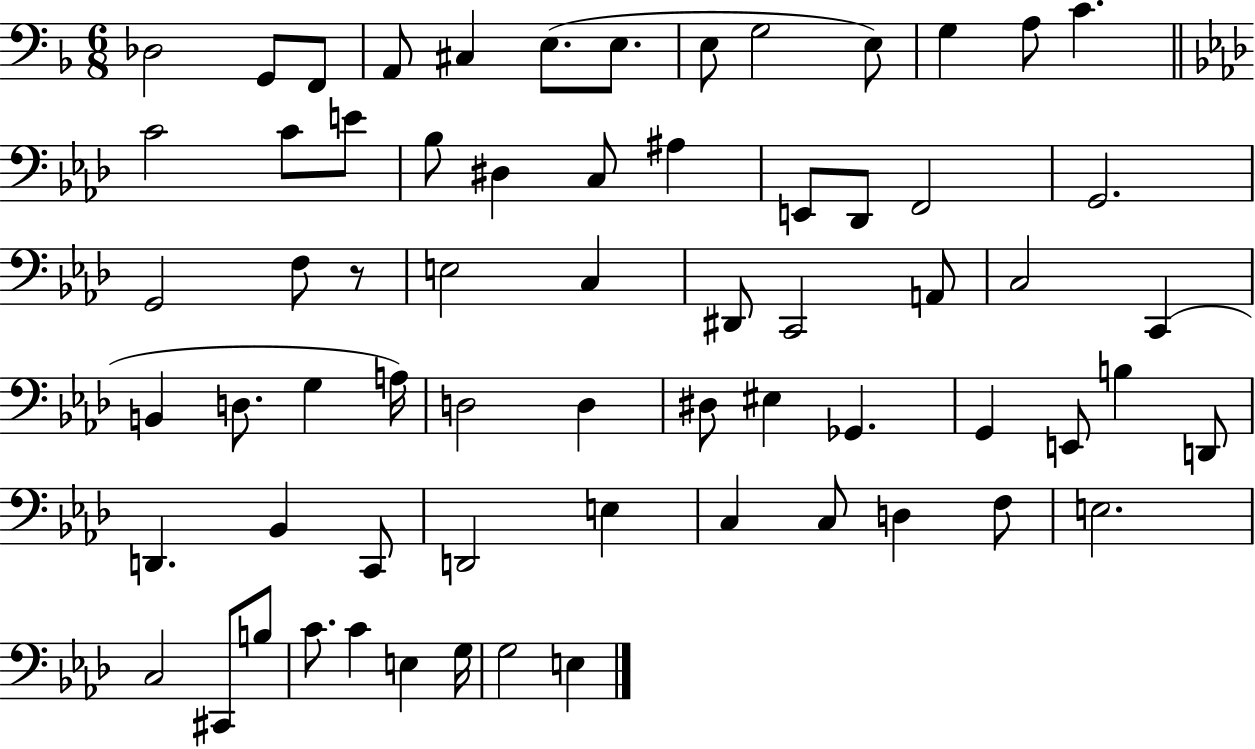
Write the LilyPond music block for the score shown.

{
  \clef bass
  \numericTimeSignature
  \time 6/8
  \key f \major
  des2 g,8 f,8 | a,8 cis4 e8.( e8. | e8 g2 e8) | g4 a8 c'4. | \break \bar "||" \break \key aes \major c'2 c'8 e'8 | bes8 dis4 c8 ais4 | e,8 des,8 f,2 | g,2. | \break g,2 f8 r8 | e2 c4 | dis,8 c,2 a,8 | c2 c,4( | \break b,4 d8. g4 a16) | d2 d4 | dis8 eis4 ges,4. | g,4 e,8 b4 d,8 | \break d,4. bes,4 c,8 | d,2 e4 | c4 c8 d4 f8 | e2. | \break c2 cis,8 b8 | c'8. c'4 e4 g16 | g2 e4 | \bar "|."
}